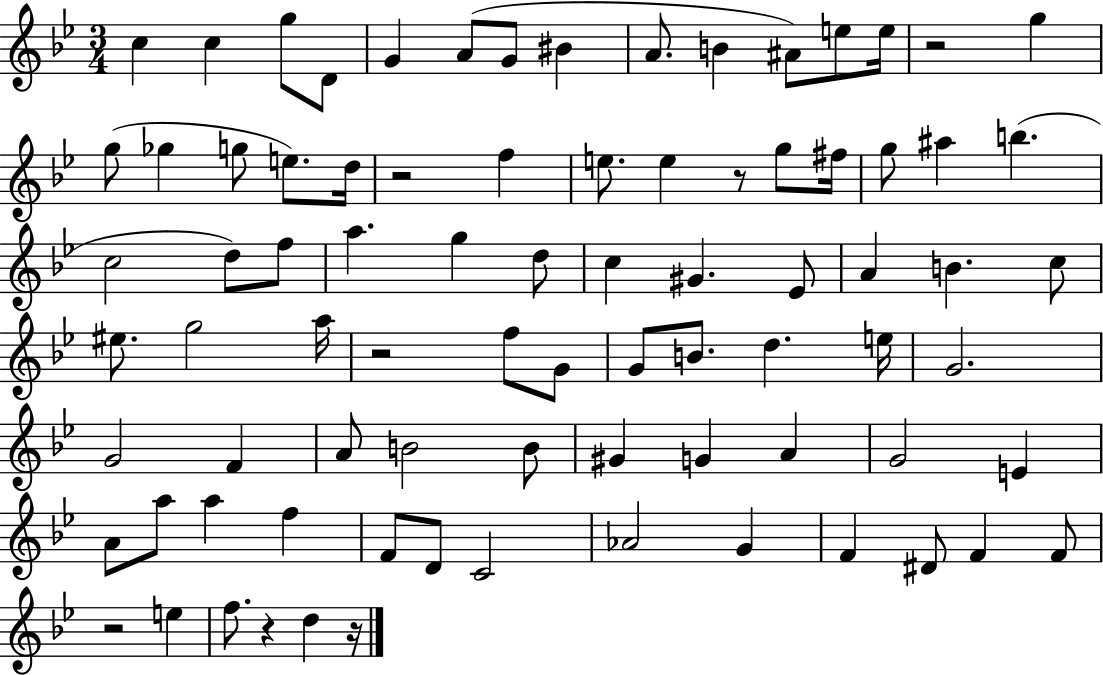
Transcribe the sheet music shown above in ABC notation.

X:1
T:
M:3/4
L:1/8
K:Bb
c2 c2 g D | G2 (A G ^B2 | A3/2 =B2 ^A) =e =e/2 | z4 g2 |
(g _g2 =g =e3/2) d/2 | z4 f2 | =e3/2 =e2 z g ^f/2 | g ^a2 (=b3 |
c4 d) f | a3 g2 d | c2 ^G3 E | A2 =B3 c |
^e3/2 g4 a/2 | z4 f G | G =B3/2 d3 =e/2 | G6 |
G4 F2 | A =B4 =B | ^G2 =G2 A2 | G4 =E2 |
A a a2 f2 | F D C4 | _A4 G2 | F2 ^D F2 F |
z4 =e2 | f3/2 z2 d2 z/2 |]